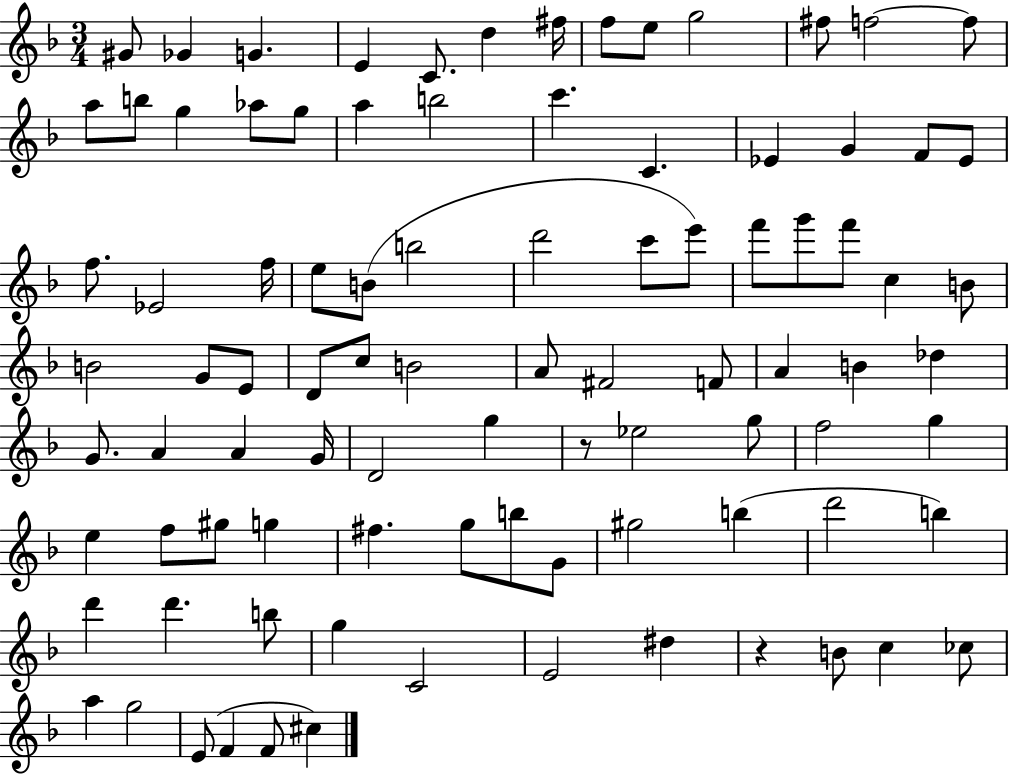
X:1
T:
M:3/4
L:1/8
K:F
^G _G2 =G3 | E2 C3/2 d2 ^f/2 | f e g4 | ^f =f4- =f |
a =b g2 _a g | a2 =b4 | c'3 C3 | _E2 G2 F _E |
f3/2 _E4 f/2 | e (=B =b4 | d'4 c' e') | f' g' f' c2 =B |
=B4 G E | D c =B4 | A ^F4 =F | A2 =B2 _d2 |
G3/2 A2 A2 G/2 | D4 g2 | z _e4 g | f4 g2 |
e2 f ^g =g2 | ^f3 g =b G | ^g4 (=b2 | d'4 =b2) |
d'2 d'3 =b | g2 C4 | E4 ^d2 | z2 =B c2 _c |
a2 g4 | (E F2 F ^c2) |]